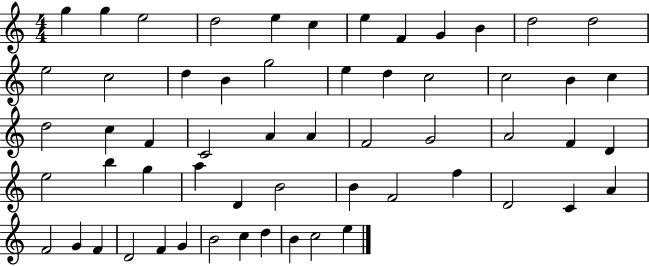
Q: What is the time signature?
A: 4/4